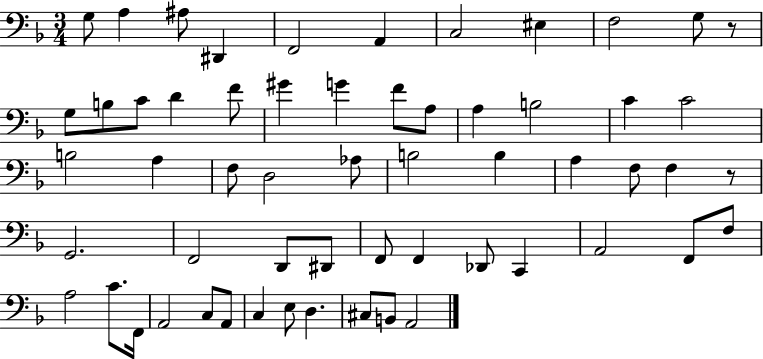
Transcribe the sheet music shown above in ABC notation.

X:1
T:
M:3/4
L:1/8
K:F clef=bass
G, A,2 ^A, ^D,,2 | F,,4 A,,2 | C,4 ^E,2 | F,4 G, z |
G, =B, C D2 F | ^G2 =G2 F A, | A,2 =B,4 | C2 C4 |
=B,4 A,2 | F, D,4 _A, | =B,4 =B,2 | A,2 F, F,2 z |
G,,6 | F,,4 D,, ^D,, | F,, F,,2 _D,, C,,2 | A,,4 F,, F, |
A,4 C3/2 F,,/2 | A,,4 C, A,, | C,2 E, D,3 | ^C, =B,, A,,4 |]